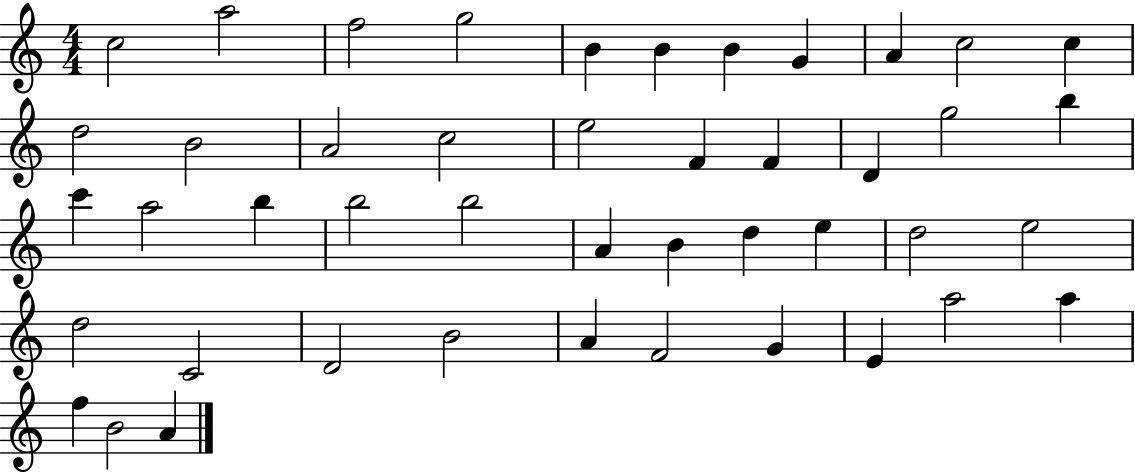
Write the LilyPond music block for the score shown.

{
  \clef treble
  \numericTimeSignature
  \time 4/4
  \key c \major
  c''2 a''2 | f''2 g''2 | b'4 b'4 b'4 g'4 | a'4 c''2 c''4 | \break d''2 b'2 | a'2 c''2 | e''2 f'4 f'4 | d'4 g''2 b''4 | \break c'''4 a''2 b''4 | b''2 b''2 | a'4 b'4 d''4 e''4 | d''2 e''2 | \break d''2 c'2 | d'2 b'2 | a'4 f'2 g'4 | e'4 a''2 a''4 | \break f''4 b'2 a'4 | \bar "|."
}